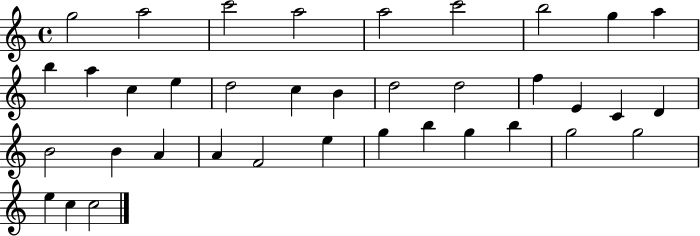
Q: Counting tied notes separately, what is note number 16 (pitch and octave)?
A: B4